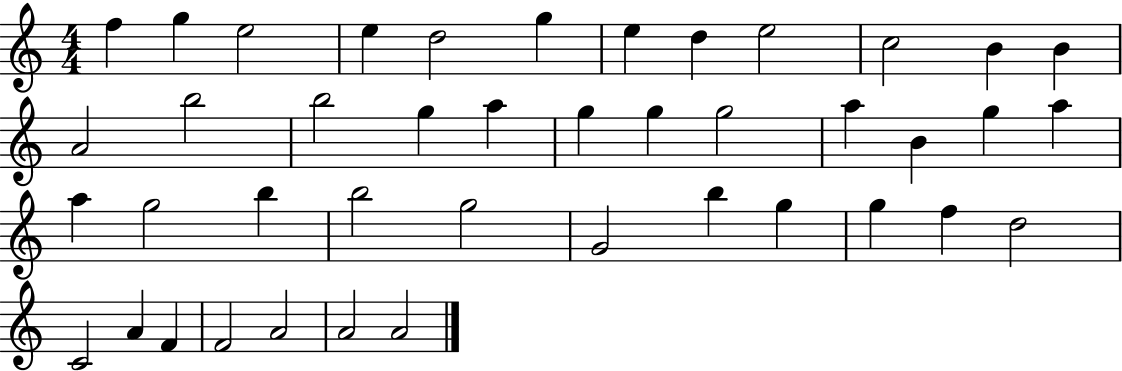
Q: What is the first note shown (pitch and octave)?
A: F5